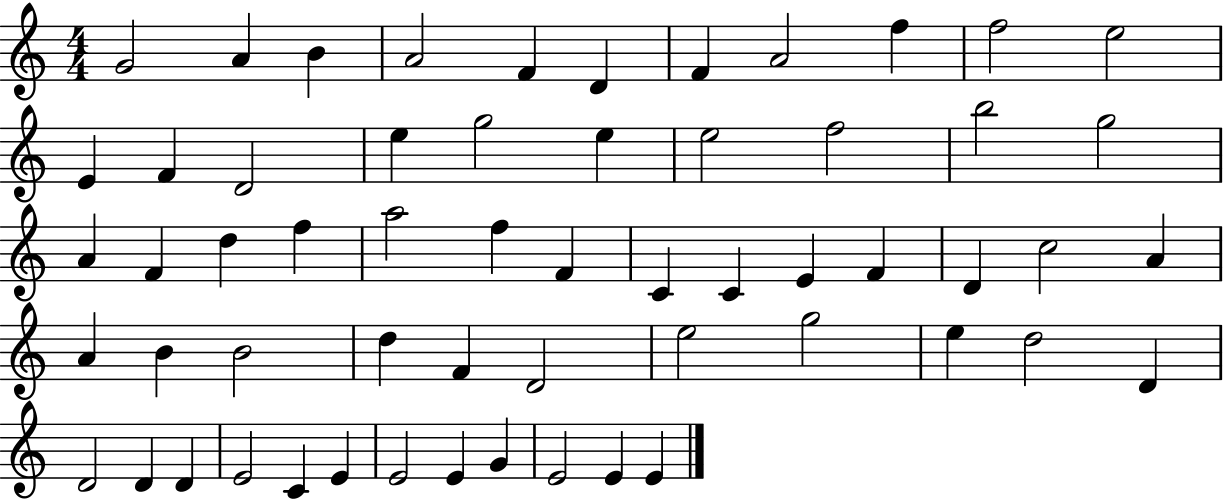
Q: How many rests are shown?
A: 0